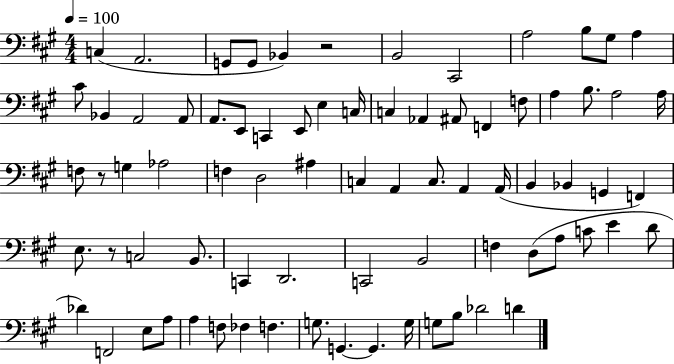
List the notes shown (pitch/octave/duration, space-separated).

C3/q A2/h. G2/e G2/e Bb2/q R/h B2/h C#2/h A3/h B3/e G#3/e A3/q C#4/e Bb2/q A2/h A2/e A2/e. E2/e C2/q E2/e E3/q C3/s C3/q Ab2/q A#2/e F2/q F3/e A3/q B3/e. A3/h A3/s F3/e R/e G3/q Ab3/h F3/q D3/h A#3/q C3/q A2/q C3/e. A2/q A2/s B2/q Bb2/q G2/q F2/q E3/e. R/e C3/h B2/e. C2/q D2/h. C2/h B2/h F3/q D3/e A3/e C4/e E4/q D4/e Db4/q F2/h E3/e A3/e A3/q F3/e Fb3/q F3/q. G3/e. G2/q. G2/q. G3/s G3/e B3/e Db4/h D4/q